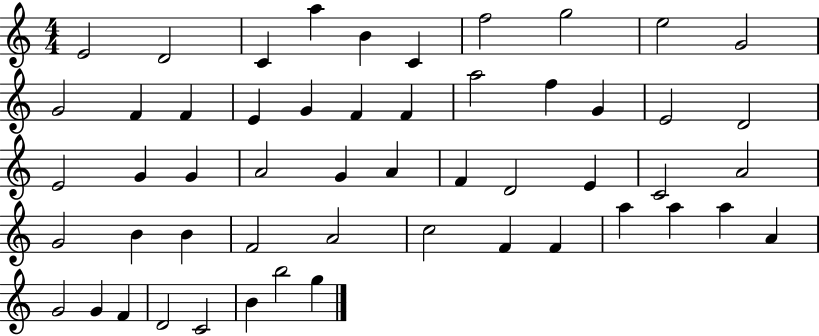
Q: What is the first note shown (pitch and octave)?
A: E4